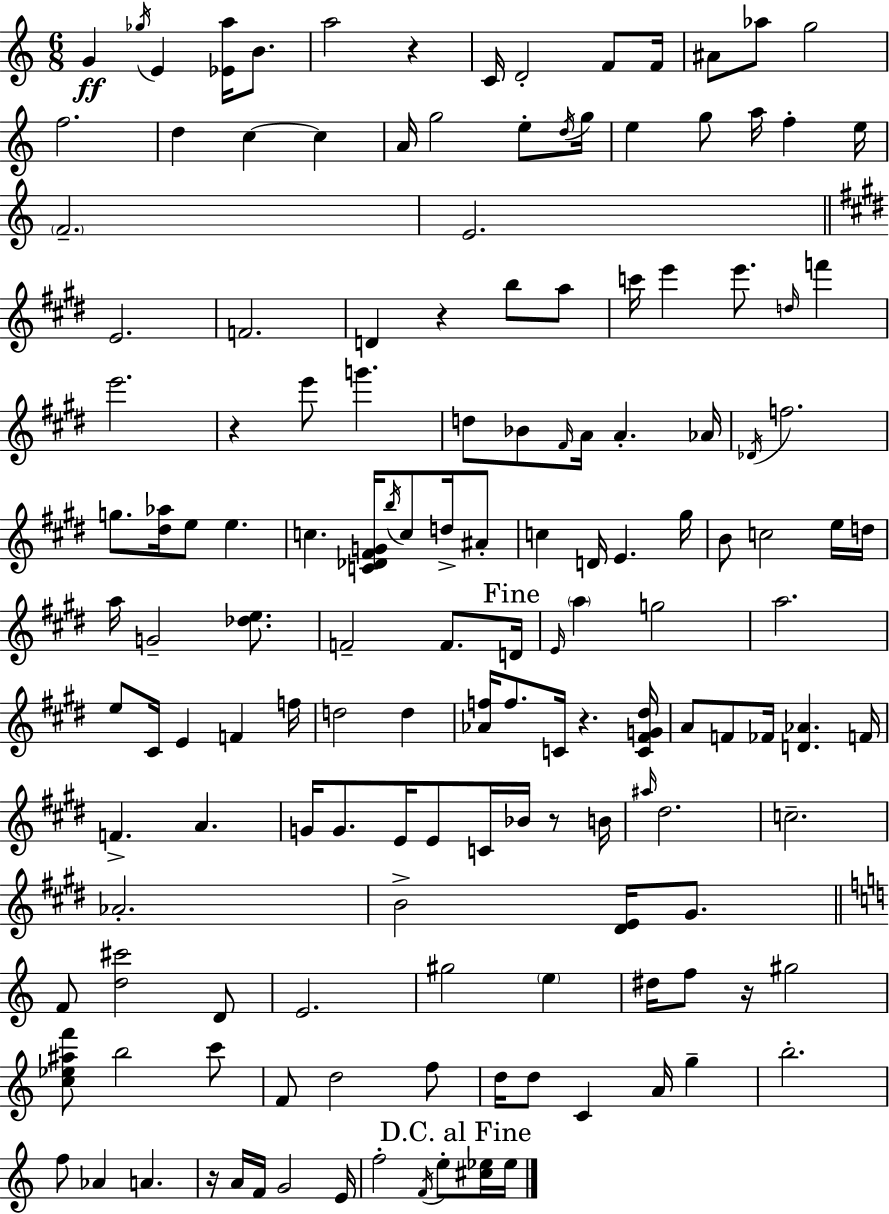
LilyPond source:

{
  \clef treble
  \numericTimeSignature
  \time 6/8
  \key a \minor
  g'4\ff \acciaccatura { ges''16 } e'4 <ees' a''>16 b'8. | a''2 r4 | c'16 d'2-. f'8 f'16 | ais'8 aes''8 g''2 | \break f''2. | d''4 c''4~ c''4 | a'16 g''2 e''8-. \acciaccatura { d''16 } g''16 | e''4 g''8 a''16 f''4-. e''16 | \break \parenthesize f'2.-- | e'2. | \bar "||" \break \key e \major e'2. | f'2. | d'4 r4 b''8 a''8 | c'''16 e'''4 e'''8. \grace { d''16 } f'''4 | \break e'''2. | r4 e'''8 g'''4. | d''8 bes'8 \grace { fis'16 } a'16 a'4.-. aes'16 | \acciaccatura { des'16 } f''2. | \break g''8. <dis'' aes''>16 e''8 e''4. | c''4. <c' des' fis' g'>16 \acciaccatura { b''16 } c''8 d''16-> ais'8-. | c''4 d'16 e'4. gis''16 | b'8 c''2 e''16 d''16 | \break a''16 g'2-- <des'' e''>8. | f'2-- f'8. d'16 | \once \override Score.RehearsalMark.break-visibility = #begin-of-line-invisible \once \override Score.RehearsalMark.self-alignment-X = #RIGHT \mark "Fine" \grace { e'16 } \parenthesize a''4 g''2 | a''2. | \break e''8 cis'16 e'4 f'4 f''16 | d''2 d''4 | <aes' f''>16 f''8. c'16 r4. <c' fis' g' dis''>16 | a'8 f'8 fes'16 <d' aes'>4. f'16 | \break f'4.-> a'4. | g'16 g'8. e'16 e'8 c'16 bes'16 r8 b'16 | \grace { ais''16 } dis''2. | c''2.-- | \break aes'2.-. | b'2-> <dis' e'>16 gis'8. | \bar "||" \break \key c \major f'8 <d'' cis'''>2 d'8 | e'2. | gis''2 \parenthesize e''4 | dis''16 f''8 r16 gis''2 | \break <c'' ees'' ais'' f'''>8 b''2 c'''8 | f'8 d''2 f''8 | d''16 d''8 c'4 a'16 g''4-- | b''2.-. | \break f''8 aes'4 a'4. | r16 a'16 f'16 g'2 e'16 | f''2-. \acciaccatura { f'16 } e''8-. <cis'' ees''>16 ees''16 | \once \override Score.RehearsalMark.break-visibility = #begin-of-line-invisible \once \override Score.RehearsalMark.self-alignment-X = #RIGHT \mark "D.C. al Fine" \bar "|."
}